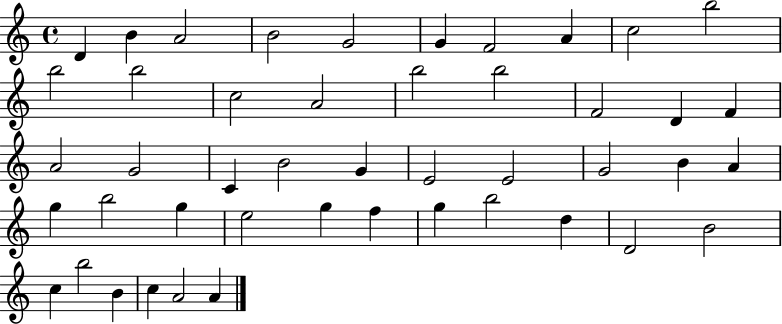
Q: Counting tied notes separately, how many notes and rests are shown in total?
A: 46